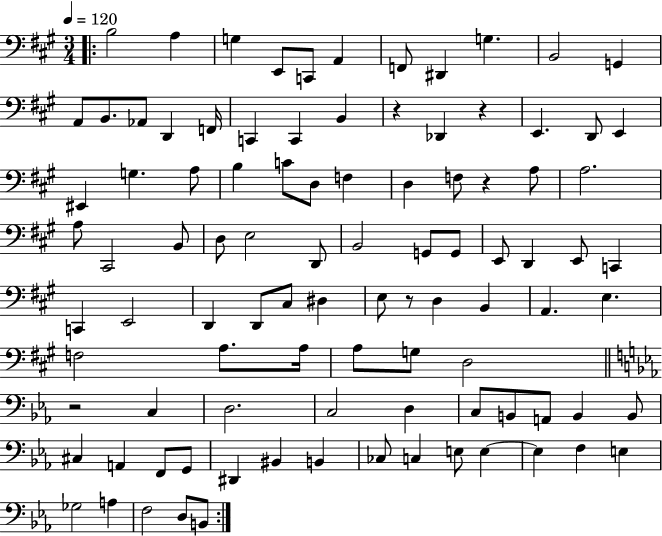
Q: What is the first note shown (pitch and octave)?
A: B3